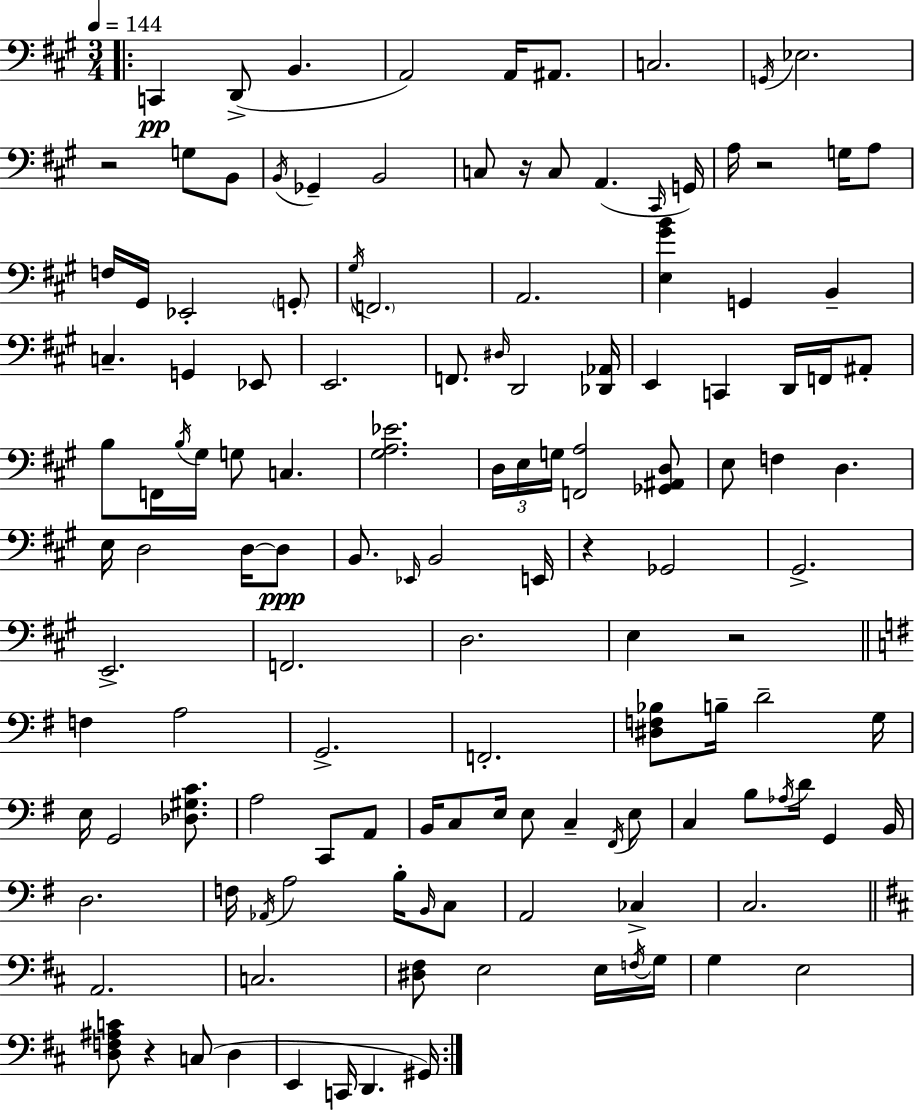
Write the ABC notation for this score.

X:1
T:
M:3/4
L:1/8
Q:1/4=144
K:A clef=bass
|: !pp!=C,,2 (!accent!D,, B,,3 | A,,4) A,,/2 ^A,,3/2 | =C,6 | {/=G,,/2} _E,6 |
z4 =G, B,, | {/B,,/2} !tenuto!_G,,2 B,,4 | =C, z/2 =C, (A,,3 {^C,,/2} =G,,/2) | A,/2 z4 =G,/2 A, |
=F,/2 G,,/2 ._E,,4 .=G,, | {/G,/2} =F,,6 | A,,6 | [E,GB]2 =G,,2 !tenuto!B,,2 |
!tenuto!=C,3 =G,,2 _E,, | E,,6 | =F,,3/2 {^D,/2} =D,,4 [_D,,_A,,]/2 | E,,2 =C,,2 D,,/2 =F,,/2 .^A,, |
B, =F,,/2 {/B,/2} G,/2 =G, =C,3 | [G,A,_E]6 | (3D,/2 E,/2 =G,/2 [=F,,A,]4 [_G,,^A,,D,] | E, =F,2 D,3 |
E,/2 D,4 D,/2- !ppp!D, | B,,3/2 {_E,,/2} B,,4 =E,,/2 | z2 _G,,4 | !accent!G,,6 |
!accent!E,,6 | =F,,6 | D,6 | E,2 z4 ||
K:G clef=bass
=F,2 A,4 | !accent!G,,6 | .=F,,6 | [^D,=F,_B,] !tenuto!=B,/2 !tenuto!=D4 G,/2 |
E,/2 G,,4 [_D,^G,C]3/2 | A,4 C,, A,, | B,,/2 C, E,/2 E, !tenuto!C,2 {/F,,/2} E, | C,2 B, {/_A,/2} D/2 G,,2 B,,/2 |
D,6 | =F,/2 {/_A,,/2} =A,4 .B,/2 {B,,/2} C, | A,,4 !accent!_C,2 | C,6 ||
K:D clef=bass
A,,6 | =C,6 | [^D,F,] E,4 E,/2 {/=F,/2} G,/2 | G,2 E,4 |
[D,=F,^A,=C] z2 (=C, D,2 | E,,2 =C,,/2 D,,3 ^G,,/2) :|